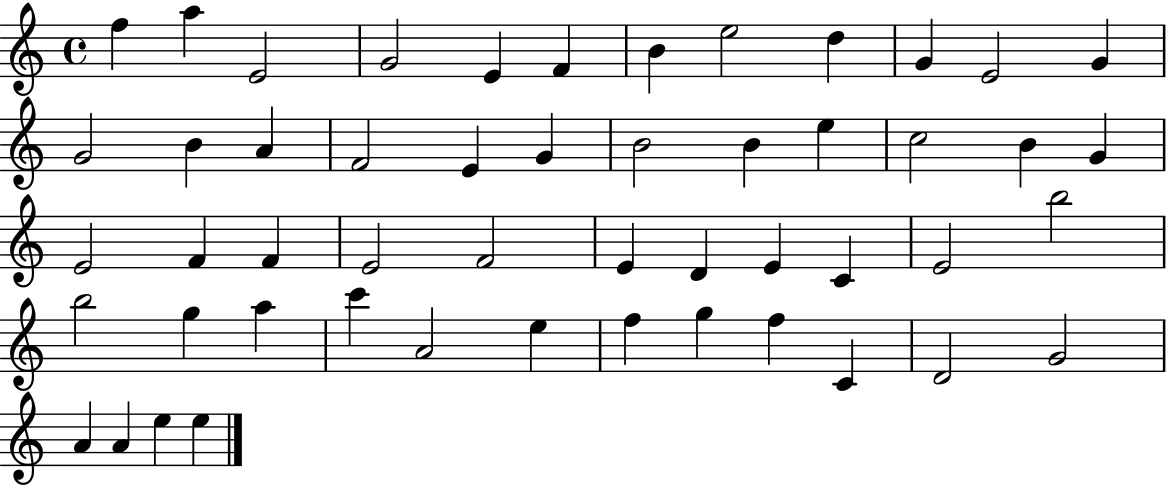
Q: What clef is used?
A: treble